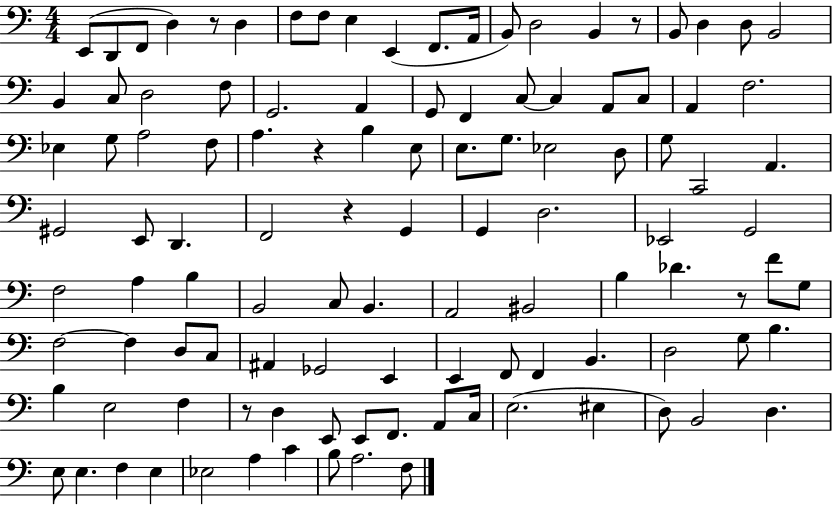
E2/e D2/e F2/e D3/q R/e D3/q F3/e F3/e E3/q E2/q F2/e. A2/s B2/e D3/h B2/q R/e B2/e D3/q D3/e B2/h B2/q C3/e D3/h F3/e G2/h. A2/q G2/e F2/q C3/e C3/q A2/e C3/e A2/q F3/h. Eb3/q G3/e A3/h F3/e A3/q. R/q B3/q E3/e E3/e. G3/e. Eb3/h D3/e G3/e C2/h A2/q. G#2/h E2/e D2/q. F2/h R/q G2/q G2/q D3/h. Eb2/h G2/h F3/h A3/q B3/q B2/h C3/e B2/q. A2/h B#2/h B3/q Db4/q. R/e F4/e G3/e F3/h F3/q D3/e C3/e A#2/q Gb2/h E2/q E2/q F2/e F2/q B2/q. D3/h G3/e B3/q. B3/q E3/h F3/q R/e D3/q E2/e E2/e F2/e. A2/e C3/s E3/h. E#3/q D3/e B2/h D3/q. E3/e E3/q. F3/q E3/q Eb3/h A3/q C4/q B3/e A3/h. F3/e